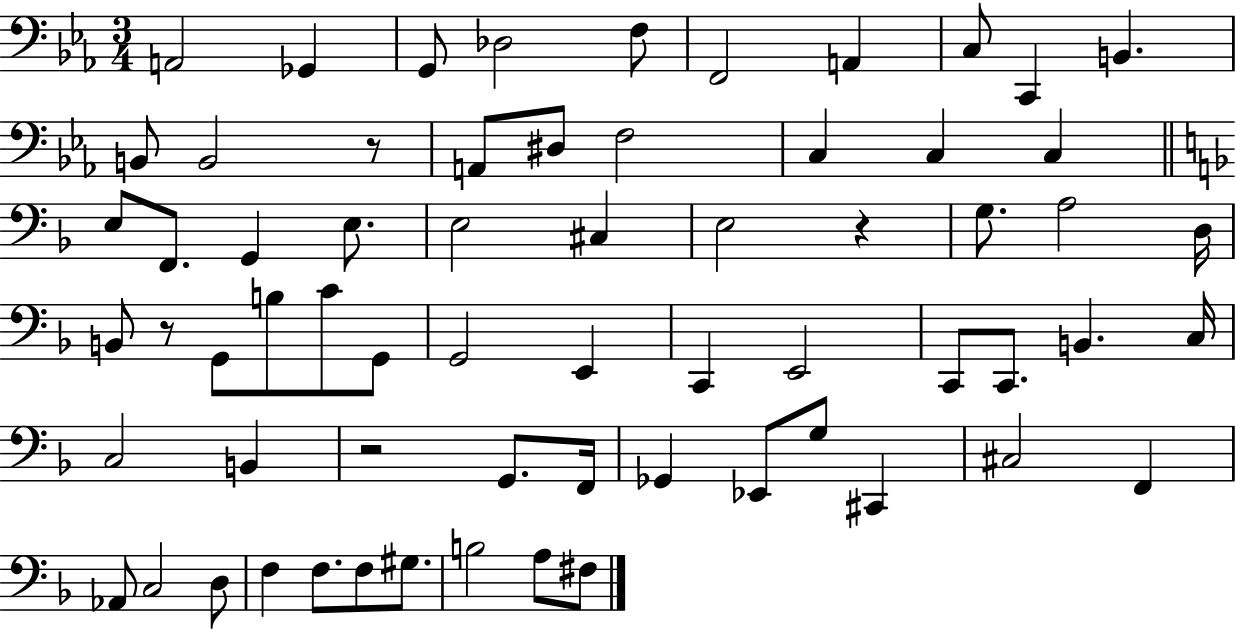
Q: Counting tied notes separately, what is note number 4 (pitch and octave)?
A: Db3